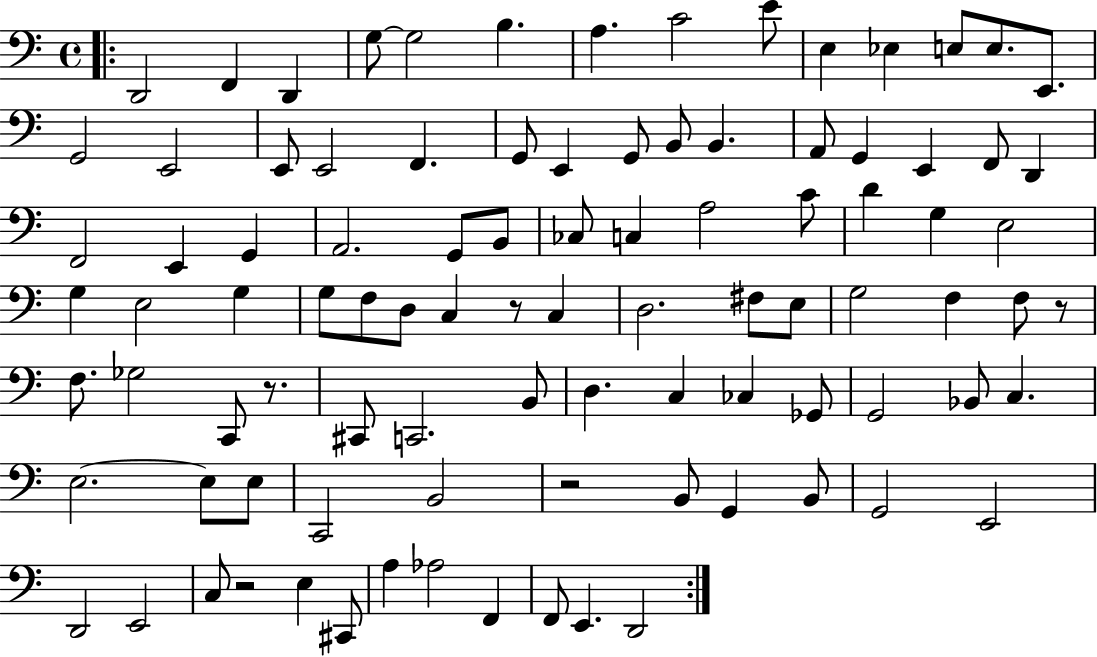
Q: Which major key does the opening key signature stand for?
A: C major